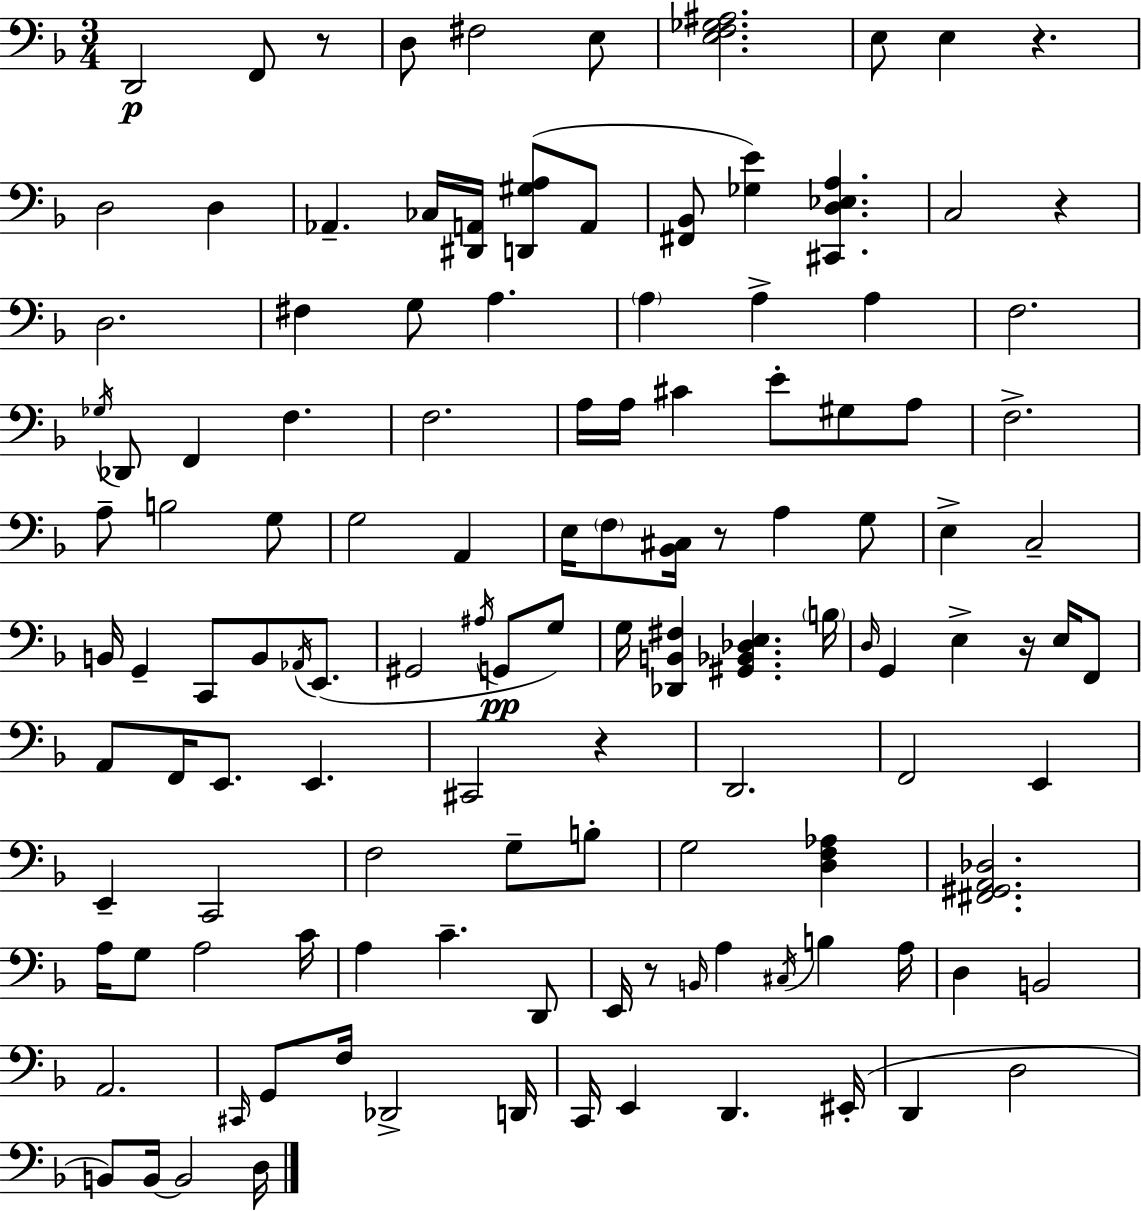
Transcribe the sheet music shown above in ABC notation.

X:1
T:
M:3/4
L:1/8
K:F clef=bass
!p!D,,4 F,, z | D, ^F,4 E, | [E,F,_G,^A,]6 | E, E,2 z3 |
D,4 D,2 | !tenuto!_A,,3 _C,/2 [^D,,=A,,]/2 ([=D,,^G,=A,] =A,, | [^F,,B,,] [_G,E]2) [^C,,D,_E,A,]3 | C,4 z2 |
D,6 | ^F,2 G, A,3 | A,2 !accent!A,2 A,2 | F,6 |
{/_G,/2} _D,, F,,2 F,3 | F,6 | A,/2 A,/2 ^C2 .E ^G, A, | !accent!F,6 |
!tenuto!A, =B,4 G, | G,4 A,,2 | E,/2 F, [B,,^C,]/2 z A,2 G, | !accent!E,2 !tenuto!C,4 |
=B,,/2 !tenuto!G,,2 C,, =B,, {/_A,,/2} (E,,3/2 | ^G,,4 {/^A,/2} !pp!=G,, =G,) | G,/2 [_D,,=B,,^F,]2 [^G,,_B,,_D,E,]3 =B,/2 | {D,/2} G,,2 !accent!E,2 z/2 E,/2 F,, |
A,, F,,/2 E,,3/2 E,,3 | ^C,,4 z2 | D,,6 | F,,4 E,,2 |
!tenuto!E,,2 C,,4 | F,4 !tenuto!G, .=B, | G,4 [D,F,_A,]2 | [^F,,^G,,A,,_D,]6 |
A,/2 G, A,4 C/2 | A,2 !tenuto!C3 D,, | E,,/2 z {=B,,/2} A,2 {/^C,/2} =B,2 A,/2 | D,2 =B,,4 |
A,,6 | {^C,,/2} G,, F,/2 !accent!_D,,4 =D,,/2 | C,,/2 E,,2 D,,3 (.^E,,/2 | D,,2 D,4 |
=B,,) =B,,/2- =B,,4 D,/2 |]